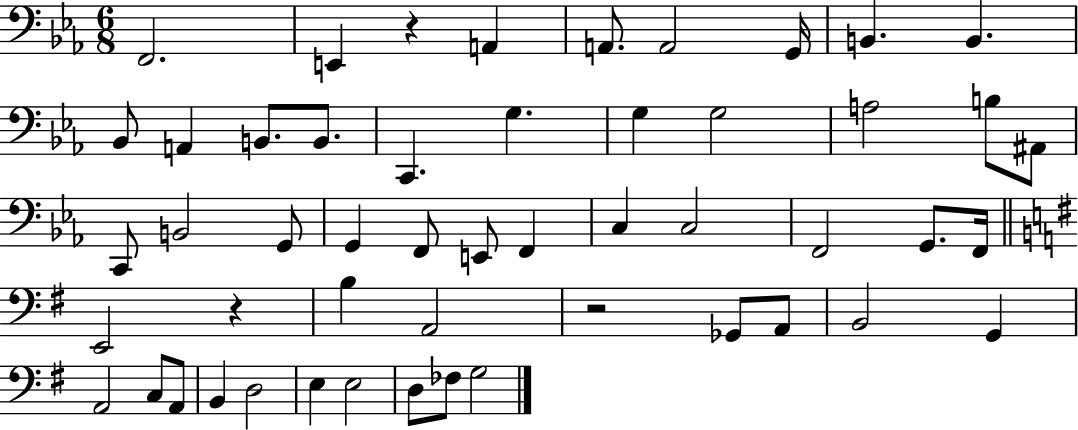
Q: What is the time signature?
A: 6/8